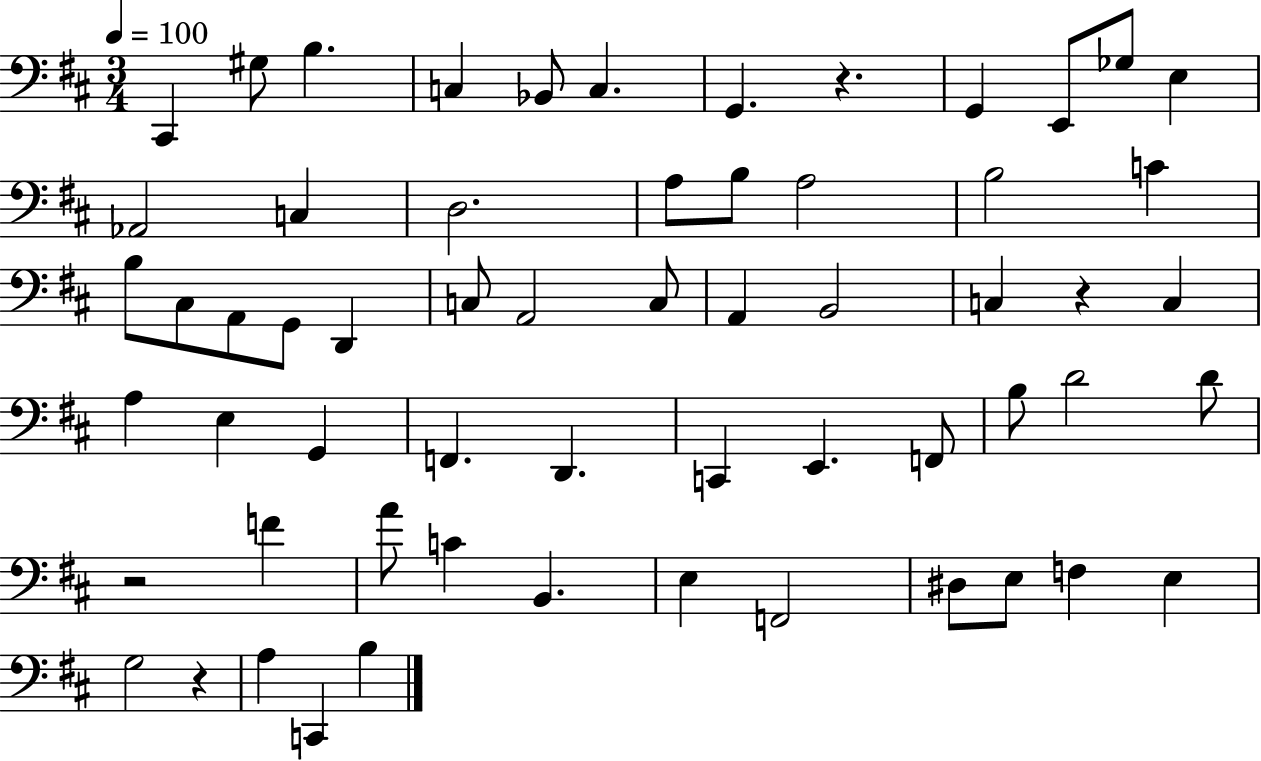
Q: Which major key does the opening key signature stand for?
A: D major